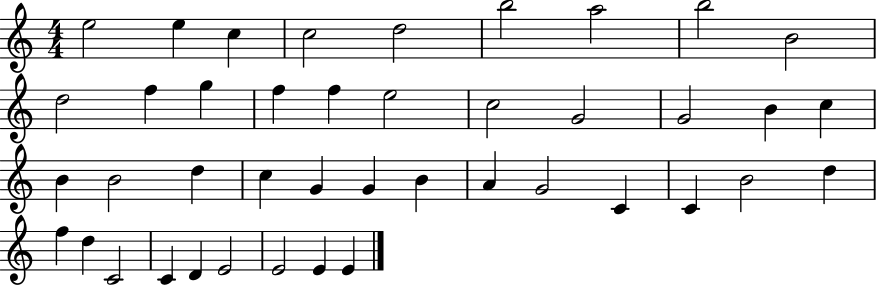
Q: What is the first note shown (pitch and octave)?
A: E5